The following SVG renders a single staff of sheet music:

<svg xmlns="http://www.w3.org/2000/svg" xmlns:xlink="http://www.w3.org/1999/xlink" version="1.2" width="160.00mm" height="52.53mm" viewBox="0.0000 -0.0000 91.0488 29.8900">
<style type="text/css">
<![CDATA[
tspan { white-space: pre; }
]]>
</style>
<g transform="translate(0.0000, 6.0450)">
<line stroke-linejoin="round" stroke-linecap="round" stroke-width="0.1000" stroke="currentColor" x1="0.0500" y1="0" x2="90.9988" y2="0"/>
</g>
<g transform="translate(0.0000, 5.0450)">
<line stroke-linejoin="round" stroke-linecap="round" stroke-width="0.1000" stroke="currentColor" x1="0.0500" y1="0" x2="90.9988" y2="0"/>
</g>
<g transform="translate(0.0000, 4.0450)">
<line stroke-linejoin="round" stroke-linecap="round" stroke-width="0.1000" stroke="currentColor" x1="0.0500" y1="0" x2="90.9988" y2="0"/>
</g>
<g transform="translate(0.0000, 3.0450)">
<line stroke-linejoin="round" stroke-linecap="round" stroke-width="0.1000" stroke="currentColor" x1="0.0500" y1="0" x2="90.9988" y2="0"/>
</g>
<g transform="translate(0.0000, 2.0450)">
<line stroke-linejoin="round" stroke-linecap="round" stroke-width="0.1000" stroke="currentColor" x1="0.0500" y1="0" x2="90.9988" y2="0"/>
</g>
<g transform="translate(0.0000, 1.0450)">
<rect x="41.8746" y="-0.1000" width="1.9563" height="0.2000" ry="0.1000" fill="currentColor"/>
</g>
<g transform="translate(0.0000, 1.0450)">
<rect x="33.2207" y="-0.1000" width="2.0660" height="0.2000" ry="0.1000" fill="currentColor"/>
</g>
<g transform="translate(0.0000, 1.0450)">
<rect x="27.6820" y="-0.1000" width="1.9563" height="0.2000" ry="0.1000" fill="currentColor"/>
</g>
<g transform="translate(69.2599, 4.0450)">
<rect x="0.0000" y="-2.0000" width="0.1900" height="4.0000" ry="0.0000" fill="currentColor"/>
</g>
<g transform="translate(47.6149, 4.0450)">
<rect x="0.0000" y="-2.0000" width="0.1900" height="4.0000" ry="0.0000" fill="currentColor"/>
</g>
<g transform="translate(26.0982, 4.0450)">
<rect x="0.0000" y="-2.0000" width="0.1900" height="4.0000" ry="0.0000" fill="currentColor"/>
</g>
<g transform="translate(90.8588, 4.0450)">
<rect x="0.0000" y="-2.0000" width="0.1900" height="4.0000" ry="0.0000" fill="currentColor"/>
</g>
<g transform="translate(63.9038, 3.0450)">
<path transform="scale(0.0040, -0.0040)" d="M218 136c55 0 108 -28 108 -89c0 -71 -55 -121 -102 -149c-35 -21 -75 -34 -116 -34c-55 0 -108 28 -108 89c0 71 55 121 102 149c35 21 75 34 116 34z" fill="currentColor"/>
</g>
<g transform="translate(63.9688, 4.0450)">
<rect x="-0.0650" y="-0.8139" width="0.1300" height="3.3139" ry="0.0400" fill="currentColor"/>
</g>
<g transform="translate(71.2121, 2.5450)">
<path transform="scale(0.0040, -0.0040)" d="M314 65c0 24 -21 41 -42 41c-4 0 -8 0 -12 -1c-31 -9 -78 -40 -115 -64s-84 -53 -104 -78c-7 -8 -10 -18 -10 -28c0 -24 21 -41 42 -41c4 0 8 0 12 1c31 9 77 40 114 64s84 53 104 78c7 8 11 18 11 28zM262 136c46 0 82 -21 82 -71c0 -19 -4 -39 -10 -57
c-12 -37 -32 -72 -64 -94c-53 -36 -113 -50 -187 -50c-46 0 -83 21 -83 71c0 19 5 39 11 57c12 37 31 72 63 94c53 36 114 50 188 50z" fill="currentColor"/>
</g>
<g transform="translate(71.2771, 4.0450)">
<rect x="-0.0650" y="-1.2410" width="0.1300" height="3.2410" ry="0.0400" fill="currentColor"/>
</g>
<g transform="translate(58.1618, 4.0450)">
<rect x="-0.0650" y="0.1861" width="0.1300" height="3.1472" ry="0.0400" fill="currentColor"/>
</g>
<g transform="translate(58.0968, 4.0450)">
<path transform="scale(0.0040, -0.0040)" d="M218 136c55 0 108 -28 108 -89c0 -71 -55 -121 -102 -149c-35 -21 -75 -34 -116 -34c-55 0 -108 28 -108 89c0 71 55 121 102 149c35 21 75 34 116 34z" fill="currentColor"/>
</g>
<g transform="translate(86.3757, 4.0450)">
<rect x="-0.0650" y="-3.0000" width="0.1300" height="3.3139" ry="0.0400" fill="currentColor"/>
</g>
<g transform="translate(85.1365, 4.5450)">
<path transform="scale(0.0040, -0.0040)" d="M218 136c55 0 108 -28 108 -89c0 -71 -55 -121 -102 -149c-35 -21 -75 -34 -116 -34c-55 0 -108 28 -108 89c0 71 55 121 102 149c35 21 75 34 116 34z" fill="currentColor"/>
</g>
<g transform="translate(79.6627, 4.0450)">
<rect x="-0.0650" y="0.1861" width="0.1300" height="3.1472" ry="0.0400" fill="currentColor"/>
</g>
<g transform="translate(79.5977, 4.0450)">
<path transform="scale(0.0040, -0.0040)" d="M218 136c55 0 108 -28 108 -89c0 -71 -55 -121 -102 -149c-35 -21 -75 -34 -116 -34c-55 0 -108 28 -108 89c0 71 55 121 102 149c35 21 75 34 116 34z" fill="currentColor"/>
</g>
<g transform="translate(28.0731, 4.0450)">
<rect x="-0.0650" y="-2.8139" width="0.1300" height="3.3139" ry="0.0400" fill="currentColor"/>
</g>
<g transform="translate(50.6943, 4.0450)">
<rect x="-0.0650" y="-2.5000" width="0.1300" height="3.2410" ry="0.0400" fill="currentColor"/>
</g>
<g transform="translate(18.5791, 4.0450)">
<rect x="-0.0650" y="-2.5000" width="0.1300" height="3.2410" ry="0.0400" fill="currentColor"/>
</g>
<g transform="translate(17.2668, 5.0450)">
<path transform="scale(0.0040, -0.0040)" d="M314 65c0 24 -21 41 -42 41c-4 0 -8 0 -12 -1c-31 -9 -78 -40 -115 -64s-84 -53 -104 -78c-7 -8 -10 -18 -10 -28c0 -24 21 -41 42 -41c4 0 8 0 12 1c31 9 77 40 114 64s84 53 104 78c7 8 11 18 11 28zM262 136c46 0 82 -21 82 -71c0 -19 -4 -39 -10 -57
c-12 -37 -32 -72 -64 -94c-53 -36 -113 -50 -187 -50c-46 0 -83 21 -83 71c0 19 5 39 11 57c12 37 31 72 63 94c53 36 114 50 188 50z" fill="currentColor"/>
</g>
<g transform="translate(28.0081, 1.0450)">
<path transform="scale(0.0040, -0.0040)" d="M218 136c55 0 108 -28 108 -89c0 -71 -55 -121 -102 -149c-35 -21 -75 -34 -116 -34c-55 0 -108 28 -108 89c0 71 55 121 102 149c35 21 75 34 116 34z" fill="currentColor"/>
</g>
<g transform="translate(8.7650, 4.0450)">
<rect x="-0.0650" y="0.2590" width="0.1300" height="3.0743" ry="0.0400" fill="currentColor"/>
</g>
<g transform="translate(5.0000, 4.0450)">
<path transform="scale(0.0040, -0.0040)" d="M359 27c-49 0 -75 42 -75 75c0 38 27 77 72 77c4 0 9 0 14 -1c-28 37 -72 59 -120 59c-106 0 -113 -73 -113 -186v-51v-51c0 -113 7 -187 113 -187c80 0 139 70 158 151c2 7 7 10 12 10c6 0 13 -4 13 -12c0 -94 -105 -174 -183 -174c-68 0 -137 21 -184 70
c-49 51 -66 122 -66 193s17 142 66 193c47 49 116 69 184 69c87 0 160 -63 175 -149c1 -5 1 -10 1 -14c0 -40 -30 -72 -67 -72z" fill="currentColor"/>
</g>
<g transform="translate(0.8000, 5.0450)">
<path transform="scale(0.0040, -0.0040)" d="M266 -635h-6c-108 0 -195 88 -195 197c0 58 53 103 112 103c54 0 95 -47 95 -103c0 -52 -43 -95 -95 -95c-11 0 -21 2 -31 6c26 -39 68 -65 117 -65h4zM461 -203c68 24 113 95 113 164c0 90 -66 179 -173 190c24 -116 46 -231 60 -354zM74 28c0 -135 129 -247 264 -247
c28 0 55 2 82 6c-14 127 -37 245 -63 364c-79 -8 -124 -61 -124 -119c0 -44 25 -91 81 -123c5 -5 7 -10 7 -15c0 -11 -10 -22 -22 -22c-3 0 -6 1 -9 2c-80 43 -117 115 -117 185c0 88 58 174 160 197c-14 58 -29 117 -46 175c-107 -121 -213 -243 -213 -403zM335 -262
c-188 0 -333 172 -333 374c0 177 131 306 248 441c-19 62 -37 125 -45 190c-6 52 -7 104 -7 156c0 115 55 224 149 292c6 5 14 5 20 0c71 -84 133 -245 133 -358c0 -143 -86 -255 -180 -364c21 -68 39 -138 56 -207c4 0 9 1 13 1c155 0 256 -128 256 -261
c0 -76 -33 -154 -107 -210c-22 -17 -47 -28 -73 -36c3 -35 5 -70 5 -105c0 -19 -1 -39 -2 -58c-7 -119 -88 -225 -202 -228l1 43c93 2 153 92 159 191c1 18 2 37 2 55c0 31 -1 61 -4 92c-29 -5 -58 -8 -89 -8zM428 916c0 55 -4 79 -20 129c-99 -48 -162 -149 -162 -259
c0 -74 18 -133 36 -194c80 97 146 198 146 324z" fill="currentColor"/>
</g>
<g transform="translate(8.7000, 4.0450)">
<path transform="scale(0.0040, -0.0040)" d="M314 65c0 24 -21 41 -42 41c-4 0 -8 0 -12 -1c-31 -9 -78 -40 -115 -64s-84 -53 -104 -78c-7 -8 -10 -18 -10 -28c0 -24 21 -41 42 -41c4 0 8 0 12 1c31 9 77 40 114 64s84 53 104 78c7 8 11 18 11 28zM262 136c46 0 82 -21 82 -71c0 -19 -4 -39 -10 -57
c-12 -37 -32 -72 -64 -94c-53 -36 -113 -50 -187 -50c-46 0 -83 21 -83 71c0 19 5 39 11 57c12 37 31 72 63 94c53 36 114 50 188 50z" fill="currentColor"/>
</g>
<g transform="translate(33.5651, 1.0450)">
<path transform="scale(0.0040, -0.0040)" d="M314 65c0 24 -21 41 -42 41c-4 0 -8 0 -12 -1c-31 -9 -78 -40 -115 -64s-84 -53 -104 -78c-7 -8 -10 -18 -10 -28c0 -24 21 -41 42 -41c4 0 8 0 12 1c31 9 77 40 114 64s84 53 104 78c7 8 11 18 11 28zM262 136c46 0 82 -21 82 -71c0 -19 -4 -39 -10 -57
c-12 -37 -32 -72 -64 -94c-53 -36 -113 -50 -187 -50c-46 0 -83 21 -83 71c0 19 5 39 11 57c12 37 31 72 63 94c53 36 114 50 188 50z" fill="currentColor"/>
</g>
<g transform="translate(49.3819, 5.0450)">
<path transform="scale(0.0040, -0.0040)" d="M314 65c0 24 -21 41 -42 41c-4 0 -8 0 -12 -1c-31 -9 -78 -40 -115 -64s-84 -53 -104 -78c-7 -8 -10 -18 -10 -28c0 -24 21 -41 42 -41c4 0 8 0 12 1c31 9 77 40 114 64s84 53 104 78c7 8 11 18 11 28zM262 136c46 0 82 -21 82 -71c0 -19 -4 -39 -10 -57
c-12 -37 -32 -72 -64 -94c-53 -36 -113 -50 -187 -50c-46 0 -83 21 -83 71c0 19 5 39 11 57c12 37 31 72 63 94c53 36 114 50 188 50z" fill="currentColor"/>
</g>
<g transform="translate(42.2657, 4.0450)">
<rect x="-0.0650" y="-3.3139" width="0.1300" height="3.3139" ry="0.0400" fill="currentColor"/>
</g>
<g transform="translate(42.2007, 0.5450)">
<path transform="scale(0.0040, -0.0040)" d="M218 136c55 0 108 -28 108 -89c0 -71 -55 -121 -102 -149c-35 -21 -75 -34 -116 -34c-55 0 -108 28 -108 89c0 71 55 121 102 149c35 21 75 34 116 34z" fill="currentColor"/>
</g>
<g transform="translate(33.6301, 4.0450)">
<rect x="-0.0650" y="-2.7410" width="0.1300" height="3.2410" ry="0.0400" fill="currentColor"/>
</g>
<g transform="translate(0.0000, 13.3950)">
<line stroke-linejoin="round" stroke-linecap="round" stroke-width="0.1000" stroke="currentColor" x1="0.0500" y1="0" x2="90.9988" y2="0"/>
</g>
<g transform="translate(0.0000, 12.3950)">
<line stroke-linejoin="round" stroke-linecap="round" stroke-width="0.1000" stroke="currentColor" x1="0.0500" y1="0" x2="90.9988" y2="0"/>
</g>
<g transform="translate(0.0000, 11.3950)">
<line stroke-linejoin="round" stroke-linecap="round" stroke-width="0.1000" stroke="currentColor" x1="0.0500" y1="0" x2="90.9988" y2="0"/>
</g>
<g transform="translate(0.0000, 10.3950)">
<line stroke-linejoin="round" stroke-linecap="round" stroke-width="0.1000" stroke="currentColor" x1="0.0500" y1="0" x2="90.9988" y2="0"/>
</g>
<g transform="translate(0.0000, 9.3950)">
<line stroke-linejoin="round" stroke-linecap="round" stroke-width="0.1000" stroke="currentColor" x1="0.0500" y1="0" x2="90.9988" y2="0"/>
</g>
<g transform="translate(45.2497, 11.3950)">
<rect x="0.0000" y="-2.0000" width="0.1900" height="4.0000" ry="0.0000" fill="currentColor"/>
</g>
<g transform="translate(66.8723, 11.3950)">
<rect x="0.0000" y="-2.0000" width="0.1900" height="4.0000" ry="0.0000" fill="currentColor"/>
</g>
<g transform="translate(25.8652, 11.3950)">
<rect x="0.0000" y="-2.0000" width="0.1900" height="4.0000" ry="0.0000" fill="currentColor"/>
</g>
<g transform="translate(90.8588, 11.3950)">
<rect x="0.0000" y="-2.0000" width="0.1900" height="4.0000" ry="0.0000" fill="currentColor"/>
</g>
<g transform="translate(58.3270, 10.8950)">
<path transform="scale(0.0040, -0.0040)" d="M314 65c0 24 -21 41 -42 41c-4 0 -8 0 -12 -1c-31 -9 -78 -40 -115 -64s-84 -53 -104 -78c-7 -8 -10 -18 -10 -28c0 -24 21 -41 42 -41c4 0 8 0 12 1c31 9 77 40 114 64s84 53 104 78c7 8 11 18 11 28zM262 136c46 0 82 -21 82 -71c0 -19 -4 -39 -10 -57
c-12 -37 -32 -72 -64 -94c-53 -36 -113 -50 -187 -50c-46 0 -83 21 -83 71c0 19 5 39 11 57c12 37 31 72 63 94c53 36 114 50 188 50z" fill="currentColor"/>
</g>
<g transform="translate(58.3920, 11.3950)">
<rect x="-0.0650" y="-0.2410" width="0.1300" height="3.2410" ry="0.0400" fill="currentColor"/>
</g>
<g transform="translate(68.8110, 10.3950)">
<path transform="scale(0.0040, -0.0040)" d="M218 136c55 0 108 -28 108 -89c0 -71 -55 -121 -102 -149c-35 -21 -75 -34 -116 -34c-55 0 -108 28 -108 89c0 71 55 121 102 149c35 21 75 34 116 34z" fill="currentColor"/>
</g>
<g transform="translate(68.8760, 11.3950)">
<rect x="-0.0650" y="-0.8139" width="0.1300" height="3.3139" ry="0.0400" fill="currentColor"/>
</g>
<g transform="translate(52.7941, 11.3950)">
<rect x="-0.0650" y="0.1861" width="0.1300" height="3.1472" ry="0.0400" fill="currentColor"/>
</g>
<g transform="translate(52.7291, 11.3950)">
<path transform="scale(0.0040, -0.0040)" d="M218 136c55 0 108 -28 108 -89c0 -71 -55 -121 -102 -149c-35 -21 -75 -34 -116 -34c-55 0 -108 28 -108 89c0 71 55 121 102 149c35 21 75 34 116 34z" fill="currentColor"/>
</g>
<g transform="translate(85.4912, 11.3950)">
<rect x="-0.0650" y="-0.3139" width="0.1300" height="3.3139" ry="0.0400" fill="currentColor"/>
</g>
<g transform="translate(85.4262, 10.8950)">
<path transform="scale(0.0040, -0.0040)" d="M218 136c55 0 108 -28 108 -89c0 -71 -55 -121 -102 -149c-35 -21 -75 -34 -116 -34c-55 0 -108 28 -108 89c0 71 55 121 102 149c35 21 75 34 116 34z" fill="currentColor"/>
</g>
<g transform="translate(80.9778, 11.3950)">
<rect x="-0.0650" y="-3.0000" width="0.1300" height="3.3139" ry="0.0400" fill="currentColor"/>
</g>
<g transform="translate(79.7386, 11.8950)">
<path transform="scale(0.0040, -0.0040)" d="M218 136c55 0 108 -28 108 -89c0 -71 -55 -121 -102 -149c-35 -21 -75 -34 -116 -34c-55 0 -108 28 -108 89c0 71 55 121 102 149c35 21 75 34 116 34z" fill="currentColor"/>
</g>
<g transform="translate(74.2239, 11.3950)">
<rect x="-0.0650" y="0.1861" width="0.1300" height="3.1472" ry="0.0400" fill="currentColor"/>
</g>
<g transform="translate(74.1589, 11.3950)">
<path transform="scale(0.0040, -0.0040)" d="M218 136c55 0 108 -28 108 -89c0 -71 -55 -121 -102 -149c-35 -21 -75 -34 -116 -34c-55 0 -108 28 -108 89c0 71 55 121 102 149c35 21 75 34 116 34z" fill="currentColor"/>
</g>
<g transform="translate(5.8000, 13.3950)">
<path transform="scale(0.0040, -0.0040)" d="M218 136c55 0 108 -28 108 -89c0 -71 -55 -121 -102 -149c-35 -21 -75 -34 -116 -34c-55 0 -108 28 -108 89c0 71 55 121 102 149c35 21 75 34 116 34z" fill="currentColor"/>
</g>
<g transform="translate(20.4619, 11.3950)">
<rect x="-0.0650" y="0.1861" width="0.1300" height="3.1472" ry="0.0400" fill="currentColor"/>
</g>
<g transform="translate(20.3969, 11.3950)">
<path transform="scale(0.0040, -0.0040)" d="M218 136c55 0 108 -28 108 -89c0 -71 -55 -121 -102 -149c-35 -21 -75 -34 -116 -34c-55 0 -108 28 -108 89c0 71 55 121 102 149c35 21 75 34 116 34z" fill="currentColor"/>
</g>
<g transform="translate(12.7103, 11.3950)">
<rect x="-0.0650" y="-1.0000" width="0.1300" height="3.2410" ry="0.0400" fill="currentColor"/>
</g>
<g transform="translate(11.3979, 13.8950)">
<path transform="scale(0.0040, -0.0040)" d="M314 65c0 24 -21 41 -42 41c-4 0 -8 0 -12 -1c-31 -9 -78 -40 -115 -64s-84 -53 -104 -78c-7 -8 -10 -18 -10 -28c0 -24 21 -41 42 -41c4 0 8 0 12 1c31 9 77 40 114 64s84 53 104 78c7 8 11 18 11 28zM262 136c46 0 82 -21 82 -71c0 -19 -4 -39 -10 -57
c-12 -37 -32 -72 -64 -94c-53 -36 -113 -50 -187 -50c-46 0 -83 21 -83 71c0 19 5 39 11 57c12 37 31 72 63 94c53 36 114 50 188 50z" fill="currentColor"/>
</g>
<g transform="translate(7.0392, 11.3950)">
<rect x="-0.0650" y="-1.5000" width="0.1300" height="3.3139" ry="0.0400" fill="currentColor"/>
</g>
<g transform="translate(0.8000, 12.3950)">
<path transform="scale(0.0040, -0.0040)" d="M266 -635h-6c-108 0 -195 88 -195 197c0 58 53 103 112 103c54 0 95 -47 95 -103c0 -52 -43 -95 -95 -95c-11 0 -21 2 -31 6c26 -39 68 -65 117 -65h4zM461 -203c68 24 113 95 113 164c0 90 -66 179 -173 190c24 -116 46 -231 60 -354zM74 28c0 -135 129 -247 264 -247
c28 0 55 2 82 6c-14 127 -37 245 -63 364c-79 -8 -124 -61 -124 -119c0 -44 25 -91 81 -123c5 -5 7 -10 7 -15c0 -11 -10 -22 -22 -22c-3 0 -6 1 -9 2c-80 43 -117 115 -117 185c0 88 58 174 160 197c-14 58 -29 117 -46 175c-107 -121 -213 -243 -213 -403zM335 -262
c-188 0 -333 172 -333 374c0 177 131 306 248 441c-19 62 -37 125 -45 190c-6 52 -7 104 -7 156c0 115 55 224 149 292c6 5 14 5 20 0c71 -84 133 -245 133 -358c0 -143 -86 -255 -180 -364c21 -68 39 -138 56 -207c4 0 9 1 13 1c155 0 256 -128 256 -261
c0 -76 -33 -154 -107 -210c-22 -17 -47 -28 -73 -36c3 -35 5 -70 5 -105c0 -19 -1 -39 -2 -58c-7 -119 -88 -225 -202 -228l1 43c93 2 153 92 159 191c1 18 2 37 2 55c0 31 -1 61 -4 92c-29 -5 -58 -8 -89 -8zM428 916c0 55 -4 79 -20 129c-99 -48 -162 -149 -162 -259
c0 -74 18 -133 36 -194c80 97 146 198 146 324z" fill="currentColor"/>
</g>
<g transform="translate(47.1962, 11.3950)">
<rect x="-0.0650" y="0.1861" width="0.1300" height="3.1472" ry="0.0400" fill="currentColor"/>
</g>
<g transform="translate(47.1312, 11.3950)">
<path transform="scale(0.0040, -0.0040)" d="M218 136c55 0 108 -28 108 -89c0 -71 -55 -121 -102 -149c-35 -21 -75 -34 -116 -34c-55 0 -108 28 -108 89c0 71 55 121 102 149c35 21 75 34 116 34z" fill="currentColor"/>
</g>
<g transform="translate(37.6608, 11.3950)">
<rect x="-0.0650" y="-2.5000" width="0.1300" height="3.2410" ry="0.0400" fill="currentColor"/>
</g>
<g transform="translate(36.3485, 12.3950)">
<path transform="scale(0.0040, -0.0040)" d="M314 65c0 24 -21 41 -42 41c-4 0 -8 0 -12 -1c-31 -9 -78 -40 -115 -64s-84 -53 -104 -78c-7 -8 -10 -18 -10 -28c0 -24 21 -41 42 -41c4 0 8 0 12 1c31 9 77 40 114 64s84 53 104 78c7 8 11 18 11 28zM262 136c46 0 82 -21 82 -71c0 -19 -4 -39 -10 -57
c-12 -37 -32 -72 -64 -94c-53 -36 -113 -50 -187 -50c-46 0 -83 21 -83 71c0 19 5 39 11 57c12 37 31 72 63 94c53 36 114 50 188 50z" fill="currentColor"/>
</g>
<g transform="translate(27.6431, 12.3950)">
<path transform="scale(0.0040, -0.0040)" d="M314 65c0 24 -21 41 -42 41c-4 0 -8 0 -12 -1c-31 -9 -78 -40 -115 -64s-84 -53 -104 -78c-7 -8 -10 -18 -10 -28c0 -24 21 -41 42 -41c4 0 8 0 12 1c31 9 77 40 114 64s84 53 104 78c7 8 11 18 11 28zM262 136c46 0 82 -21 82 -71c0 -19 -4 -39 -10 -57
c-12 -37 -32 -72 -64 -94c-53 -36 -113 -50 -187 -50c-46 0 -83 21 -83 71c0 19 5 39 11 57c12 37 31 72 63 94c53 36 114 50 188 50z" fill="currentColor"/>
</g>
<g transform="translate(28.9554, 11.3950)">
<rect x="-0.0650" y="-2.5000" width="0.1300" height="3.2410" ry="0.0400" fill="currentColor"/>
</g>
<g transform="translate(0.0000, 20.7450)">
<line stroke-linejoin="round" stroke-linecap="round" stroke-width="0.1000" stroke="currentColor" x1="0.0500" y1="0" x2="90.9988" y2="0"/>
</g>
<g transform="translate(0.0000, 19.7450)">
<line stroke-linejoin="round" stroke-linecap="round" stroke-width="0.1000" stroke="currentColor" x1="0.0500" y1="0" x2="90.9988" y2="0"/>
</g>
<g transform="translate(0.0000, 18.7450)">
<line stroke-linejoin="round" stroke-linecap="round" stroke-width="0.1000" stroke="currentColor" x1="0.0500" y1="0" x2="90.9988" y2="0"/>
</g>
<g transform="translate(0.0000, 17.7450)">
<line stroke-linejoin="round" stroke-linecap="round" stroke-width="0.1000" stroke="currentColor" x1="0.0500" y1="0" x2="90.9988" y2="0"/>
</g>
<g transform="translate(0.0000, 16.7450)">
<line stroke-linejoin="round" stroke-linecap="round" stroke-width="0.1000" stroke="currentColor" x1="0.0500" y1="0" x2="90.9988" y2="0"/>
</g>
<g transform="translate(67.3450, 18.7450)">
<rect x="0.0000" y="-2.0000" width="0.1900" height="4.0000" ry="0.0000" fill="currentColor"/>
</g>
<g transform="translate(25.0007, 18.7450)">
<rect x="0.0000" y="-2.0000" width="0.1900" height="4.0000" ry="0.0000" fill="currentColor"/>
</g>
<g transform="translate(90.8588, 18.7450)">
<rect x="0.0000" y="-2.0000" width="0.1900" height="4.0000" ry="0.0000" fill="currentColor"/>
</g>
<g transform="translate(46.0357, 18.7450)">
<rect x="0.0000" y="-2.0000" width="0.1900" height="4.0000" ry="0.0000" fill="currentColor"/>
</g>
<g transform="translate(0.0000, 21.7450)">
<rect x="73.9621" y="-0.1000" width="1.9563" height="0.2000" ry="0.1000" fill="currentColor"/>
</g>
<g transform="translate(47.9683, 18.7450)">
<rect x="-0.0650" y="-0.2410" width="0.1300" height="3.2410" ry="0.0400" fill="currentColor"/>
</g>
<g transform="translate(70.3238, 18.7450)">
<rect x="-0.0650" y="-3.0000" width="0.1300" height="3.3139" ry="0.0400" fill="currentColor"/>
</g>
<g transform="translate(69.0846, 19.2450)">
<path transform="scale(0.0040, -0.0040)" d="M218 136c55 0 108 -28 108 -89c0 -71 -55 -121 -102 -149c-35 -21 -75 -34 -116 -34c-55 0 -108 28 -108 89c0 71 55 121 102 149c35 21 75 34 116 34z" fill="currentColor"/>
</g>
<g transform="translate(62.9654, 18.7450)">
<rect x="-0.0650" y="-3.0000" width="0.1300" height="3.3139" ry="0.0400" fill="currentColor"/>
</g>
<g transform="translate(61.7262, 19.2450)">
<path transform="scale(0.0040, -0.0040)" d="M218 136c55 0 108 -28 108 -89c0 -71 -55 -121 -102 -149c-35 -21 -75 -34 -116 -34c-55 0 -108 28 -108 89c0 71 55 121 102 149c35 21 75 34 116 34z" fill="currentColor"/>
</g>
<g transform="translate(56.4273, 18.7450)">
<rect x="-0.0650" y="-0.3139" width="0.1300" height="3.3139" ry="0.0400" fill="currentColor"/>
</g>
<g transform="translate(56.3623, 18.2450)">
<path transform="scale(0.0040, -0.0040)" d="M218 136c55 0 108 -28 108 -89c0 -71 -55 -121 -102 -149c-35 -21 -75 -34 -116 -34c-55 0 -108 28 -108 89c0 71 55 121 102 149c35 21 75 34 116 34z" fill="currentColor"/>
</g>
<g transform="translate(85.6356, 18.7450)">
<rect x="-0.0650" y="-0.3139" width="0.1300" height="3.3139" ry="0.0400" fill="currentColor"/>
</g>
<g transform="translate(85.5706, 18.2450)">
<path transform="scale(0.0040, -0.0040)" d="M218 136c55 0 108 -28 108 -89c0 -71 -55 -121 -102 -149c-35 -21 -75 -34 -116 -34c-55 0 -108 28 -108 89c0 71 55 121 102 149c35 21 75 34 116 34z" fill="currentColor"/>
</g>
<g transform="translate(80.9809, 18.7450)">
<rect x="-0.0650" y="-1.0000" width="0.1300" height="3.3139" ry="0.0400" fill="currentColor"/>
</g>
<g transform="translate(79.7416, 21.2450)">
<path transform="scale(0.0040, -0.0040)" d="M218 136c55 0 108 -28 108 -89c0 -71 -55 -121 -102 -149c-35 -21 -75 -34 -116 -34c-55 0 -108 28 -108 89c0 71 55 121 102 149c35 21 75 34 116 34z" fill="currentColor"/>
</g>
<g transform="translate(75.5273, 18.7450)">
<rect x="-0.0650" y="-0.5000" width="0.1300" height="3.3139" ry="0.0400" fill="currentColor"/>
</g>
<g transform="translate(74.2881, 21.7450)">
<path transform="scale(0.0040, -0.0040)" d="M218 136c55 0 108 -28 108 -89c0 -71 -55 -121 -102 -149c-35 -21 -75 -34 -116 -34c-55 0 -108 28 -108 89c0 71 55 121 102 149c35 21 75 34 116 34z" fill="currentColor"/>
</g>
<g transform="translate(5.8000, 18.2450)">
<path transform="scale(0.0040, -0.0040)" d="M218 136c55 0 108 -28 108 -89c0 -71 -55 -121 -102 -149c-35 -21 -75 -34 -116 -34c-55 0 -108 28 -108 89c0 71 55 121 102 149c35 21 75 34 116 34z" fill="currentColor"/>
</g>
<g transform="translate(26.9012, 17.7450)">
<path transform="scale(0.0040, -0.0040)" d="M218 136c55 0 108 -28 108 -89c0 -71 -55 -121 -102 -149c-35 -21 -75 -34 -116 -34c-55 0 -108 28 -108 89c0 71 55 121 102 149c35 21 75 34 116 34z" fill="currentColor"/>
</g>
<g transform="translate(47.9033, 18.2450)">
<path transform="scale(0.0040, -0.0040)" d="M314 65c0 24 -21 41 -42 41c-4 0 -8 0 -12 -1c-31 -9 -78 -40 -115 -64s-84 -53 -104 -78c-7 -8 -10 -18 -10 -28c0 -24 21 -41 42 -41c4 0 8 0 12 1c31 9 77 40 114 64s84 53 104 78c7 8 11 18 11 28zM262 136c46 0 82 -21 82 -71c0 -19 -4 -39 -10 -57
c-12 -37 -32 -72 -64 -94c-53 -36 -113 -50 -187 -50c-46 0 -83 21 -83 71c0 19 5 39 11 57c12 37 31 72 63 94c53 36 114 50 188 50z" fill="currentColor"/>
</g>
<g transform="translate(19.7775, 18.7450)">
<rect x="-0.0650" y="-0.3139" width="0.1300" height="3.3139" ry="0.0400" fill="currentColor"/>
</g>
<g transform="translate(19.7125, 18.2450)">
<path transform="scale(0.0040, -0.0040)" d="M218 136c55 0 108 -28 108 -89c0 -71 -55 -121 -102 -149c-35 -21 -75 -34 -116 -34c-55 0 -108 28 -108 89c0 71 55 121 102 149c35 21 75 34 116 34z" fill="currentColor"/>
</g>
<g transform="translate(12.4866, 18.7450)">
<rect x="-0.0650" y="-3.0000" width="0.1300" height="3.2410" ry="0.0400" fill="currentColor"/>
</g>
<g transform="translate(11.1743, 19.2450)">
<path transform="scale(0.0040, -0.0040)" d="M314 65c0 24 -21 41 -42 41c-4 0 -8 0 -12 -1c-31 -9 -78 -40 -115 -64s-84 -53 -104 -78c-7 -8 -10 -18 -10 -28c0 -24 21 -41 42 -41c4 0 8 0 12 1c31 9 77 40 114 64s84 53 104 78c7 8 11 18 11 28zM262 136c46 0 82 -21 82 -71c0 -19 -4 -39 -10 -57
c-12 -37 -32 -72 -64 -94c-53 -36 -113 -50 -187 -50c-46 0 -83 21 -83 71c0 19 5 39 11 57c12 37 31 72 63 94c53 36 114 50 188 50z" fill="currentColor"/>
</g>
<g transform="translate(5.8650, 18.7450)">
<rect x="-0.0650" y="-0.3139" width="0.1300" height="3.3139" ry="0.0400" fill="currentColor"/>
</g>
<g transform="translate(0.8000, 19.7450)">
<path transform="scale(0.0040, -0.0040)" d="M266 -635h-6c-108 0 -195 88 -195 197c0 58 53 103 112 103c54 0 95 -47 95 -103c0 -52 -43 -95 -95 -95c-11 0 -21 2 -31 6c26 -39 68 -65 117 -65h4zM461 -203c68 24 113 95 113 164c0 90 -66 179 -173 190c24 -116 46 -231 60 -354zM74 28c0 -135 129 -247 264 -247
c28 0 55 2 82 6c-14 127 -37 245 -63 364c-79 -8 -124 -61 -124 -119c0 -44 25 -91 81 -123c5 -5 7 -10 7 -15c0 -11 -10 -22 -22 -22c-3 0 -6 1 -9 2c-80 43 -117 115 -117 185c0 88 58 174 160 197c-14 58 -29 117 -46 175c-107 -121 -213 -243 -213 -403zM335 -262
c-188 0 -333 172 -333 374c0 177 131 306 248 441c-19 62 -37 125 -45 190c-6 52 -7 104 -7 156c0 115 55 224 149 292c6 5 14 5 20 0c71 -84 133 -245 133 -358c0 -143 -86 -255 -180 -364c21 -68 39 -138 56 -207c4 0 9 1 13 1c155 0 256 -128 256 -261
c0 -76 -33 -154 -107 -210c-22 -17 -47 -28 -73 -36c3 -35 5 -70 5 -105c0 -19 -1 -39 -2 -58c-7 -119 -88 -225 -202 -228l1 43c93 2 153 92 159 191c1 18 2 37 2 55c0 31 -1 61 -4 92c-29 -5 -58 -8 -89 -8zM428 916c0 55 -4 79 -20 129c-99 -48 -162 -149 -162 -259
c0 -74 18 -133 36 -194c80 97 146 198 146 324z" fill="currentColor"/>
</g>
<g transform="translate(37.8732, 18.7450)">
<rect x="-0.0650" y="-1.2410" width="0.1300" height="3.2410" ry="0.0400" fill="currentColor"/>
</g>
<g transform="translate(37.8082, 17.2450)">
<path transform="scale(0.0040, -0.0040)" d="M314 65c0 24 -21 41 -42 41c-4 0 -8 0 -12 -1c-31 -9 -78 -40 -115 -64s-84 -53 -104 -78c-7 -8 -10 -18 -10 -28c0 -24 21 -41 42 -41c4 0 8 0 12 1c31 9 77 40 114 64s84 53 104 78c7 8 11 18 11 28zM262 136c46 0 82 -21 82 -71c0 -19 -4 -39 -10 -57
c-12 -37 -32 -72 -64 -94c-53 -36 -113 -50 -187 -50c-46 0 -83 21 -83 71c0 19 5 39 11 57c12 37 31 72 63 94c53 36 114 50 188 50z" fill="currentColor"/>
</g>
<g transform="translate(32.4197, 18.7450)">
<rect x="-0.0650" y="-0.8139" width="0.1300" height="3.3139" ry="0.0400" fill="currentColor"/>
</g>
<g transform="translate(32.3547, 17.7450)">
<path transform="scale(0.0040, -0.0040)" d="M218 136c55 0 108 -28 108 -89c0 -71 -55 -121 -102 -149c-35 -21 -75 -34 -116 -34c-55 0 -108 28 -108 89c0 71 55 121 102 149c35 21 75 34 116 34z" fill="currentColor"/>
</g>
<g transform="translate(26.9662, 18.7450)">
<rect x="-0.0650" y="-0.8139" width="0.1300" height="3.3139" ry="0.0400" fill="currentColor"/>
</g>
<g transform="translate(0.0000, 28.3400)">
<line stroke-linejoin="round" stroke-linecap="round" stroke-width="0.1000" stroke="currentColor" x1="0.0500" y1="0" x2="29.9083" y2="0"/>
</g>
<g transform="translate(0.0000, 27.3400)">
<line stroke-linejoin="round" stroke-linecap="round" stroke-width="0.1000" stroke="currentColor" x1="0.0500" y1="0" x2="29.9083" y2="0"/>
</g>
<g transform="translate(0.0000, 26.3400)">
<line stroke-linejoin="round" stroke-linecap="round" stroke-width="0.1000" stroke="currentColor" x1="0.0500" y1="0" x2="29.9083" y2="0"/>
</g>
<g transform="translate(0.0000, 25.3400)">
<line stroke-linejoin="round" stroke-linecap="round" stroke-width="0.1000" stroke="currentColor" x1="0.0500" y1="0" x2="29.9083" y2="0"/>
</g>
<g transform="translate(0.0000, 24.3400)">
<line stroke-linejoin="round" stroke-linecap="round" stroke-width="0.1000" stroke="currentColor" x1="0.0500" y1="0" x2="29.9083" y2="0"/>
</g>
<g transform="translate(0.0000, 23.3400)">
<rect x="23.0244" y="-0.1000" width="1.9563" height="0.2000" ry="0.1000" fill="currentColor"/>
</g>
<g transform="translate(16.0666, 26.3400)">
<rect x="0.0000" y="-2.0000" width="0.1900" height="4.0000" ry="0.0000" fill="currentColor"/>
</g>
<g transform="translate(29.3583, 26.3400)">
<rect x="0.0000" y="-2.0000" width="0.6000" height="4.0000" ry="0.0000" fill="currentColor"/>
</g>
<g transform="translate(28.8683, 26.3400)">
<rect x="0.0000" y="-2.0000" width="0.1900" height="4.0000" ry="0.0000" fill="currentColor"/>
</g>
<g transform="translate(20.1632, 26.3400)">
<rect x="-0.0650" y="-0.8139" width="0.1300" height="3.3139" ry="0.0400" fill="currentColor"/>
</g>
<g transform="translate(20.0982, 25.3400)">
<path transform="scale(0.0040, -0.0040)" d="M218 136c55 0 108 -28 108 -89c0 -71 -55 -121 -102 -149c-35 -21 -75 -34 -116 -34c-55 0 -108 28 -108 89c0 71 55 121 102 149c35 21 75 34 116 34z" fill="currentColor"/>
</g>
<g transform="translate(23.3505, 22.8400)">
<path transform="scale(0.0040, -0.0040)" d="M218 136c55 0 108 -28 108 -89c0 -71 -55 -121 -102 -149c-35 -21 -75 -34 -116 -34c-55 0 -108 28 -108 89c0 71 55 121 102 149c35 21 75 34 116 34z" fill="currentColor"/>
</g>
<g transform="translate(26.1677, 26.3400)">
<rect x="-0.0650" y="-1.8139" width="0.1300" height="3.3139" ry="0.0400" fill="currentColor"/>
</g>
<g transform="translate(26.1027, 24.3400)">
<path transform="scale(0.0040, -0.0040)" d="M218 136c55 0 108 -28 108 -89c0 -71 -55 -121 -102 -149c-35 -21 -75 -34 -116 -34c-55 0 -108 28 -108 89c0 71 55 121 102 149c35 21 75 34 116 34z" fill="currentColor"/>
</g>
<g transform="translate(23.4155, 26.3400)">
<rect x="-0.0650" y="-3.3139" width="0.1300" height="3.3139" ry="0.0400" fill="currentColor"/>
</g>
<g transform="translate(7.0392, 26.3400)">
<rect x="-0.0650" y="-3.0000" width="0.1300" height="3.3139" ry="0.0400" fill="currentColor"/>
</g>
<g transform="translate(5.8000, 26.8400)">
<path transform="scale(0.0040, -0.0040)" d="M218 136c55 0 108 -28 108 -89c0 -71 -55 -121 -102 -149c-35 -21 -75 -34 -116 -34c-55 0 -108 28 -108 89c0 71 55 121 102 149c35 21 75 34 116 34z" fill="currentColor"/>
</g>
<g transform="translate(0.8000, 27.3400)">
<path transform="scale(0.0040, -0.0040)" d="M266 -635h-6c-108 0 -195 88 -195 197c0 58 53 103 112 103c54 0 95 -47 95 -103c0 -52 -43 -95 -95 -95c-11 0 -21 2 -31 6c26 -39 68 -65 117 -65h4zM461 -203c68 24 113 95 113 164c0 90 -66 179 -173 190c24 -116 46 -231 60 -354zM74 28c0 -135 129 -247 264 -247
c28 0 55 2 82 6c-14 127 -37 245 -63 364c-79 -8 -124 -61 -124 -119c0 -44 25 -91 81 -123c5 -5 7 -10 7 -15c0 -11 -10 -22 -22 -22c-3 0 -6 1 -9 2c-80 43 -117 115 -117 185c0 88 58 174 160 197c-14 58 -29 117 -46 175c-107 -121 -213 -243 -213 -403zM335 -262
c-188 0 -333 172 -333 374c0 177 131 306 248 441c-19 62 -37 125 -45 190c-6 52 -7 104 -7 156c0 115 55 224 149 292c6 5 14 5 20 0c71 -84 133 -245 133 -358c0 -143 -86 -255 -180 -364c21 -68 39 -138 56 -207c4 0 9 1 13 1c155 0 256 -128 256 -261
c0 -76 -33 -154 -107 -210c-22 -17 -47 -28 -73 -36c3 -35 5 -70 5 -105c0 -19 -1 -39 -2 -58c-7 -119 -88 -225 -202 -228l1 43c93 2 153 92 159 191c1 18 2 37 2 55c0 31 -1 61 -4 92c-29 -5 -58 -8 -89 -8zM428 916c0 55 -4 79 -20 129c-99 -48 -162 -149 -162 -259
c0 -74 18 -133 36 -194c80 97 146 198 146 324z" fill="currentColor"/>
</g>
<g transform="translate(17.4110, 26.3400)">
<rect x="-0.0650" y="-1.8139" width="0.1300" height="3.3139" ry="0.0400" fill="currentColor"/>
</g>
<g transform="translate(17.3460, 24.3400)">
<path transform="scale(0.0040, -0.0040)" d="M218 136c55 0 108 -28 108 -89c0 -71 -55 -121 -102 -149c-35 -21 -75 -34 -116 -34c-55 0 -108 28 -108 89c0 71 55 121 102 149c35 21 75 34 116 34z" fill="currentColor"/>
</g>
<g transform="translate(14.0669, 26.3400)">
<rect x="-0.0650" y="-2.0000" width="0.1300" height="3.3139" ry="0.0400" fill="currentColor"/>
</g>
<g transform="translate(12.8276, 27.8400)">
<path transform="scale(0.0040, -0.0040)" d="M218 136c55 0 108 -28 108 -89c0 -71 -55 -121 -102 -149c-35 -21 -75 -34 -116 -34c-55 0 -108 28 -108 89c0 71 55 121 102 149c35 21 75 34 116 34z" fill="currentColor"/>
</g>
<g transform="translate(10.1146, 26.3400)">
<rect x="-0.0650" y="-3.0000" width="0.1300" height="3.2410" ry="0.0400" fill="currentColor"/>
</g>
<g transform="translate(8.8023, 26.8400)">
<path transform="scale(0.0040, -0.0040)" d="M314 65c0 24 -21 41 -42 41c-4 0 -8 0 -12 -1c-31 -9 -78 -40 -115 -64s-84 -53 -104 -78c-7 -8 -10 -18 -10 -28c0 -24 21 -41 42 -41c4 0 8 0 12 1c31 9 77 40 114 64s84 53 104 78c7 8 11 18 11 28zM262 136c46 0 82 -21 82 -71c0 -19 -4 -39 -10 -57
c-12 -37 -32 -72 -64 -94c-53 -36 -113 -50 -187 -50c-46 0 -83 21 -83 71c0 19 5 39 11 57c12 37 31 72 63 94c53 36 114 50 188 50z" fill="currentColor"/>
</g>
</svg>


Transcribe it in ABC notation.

X:1
T:
M:C
L:1/8
K:C
B4 G4 | a2 a4 b2 | G4 B2 d2 | e4 B2 A2 |
E2 D4 B2 | G4 G4 | B2 B2 c4 | d2 B2 A2 c2 |
c2 A4 c2 | d2 d2 e4 | c4 c2 A2 | A2 C2 D2 c2 |
A2 A4 F2 | f2 d2 b2 f2 |]